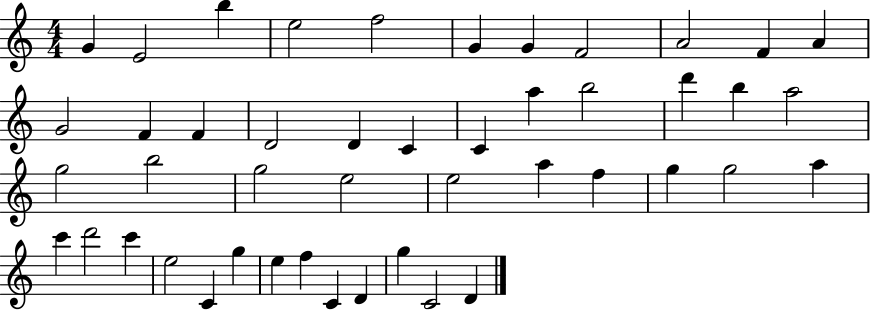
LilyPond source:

{
  \clef treble
  \numericTimeSignature
  \time 4/4
  \key c \major
  g'4 e'2 b''4 | e''2 f''2 | g'4 g'4 f'2 | a'2 f'4 a'4 | \break g'2 f'4 f'4 | d'2 d'4 c'4 | c'4 a''4 b''2 | d'''4 b''4 a''2 | \break g''2 b''2 | g''2 e''2 | e''2 a''4 f''4 | g''4 g''2 a''4 | \break c'''4 d'''2 c'''4 | e''2 c'4 g''4 | e''4 f''4 c'4 d'4 | g''4 c'2 d'4 | \break \bar "|."
}